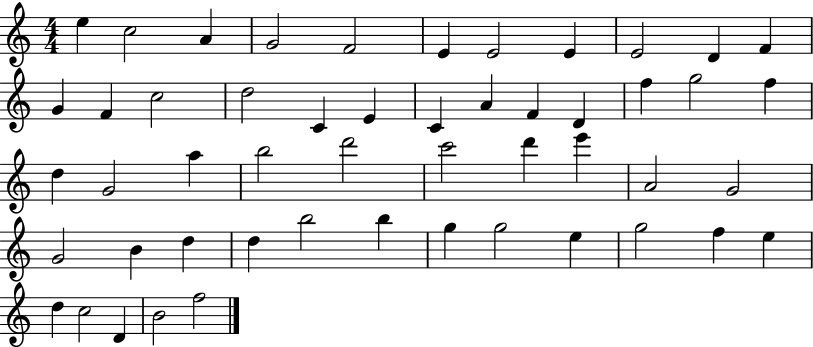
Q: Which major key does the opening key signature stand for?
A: C major